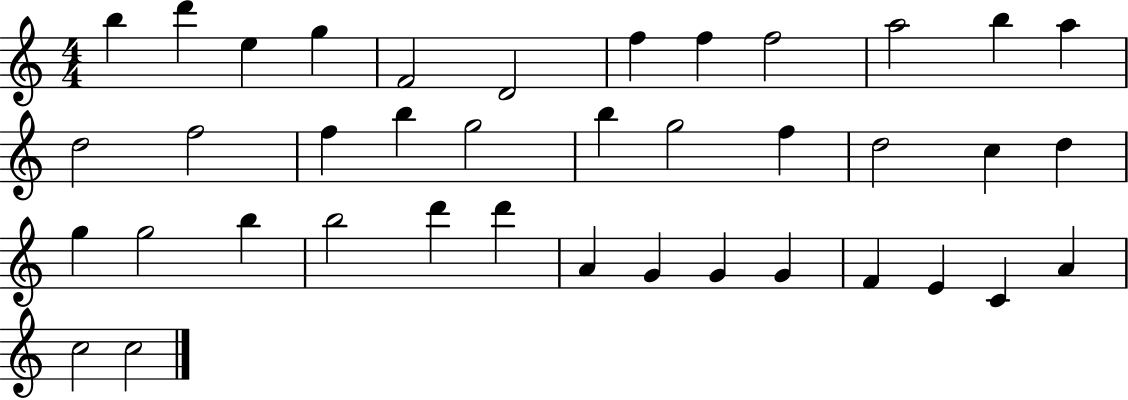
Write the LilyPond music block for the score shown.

{
  \clef treble
  \numericTimeSignature
  \time 4/4
  \key c \major
  b''4 d'''4 e''4 g''4 | f'2 d'2 | f''4 f''4 f''2 | a''2 b''4 a''4 | \break d''2 f''2 | f''4 b''4 g''2 | b''4 g''2 f''4 | d''2 c''4 d''4 | \break g''4 g''2 b''4 | b''2 d'''4 d'''4 | a'4 g'4 g'4 g'4 | f'4 e'4 c'4 a'4 | \break c''2 c''2 | \bar "|."
}